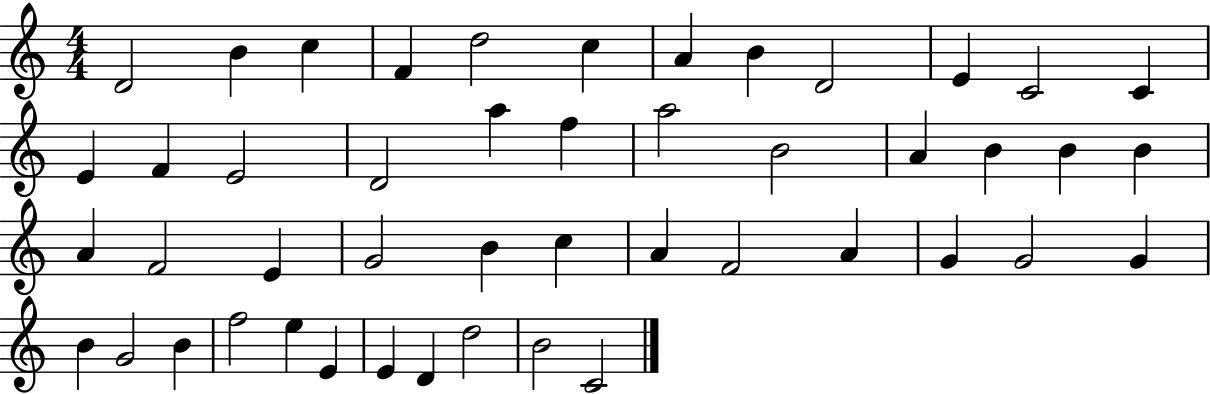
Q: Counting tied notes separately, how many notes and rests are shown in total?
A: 47